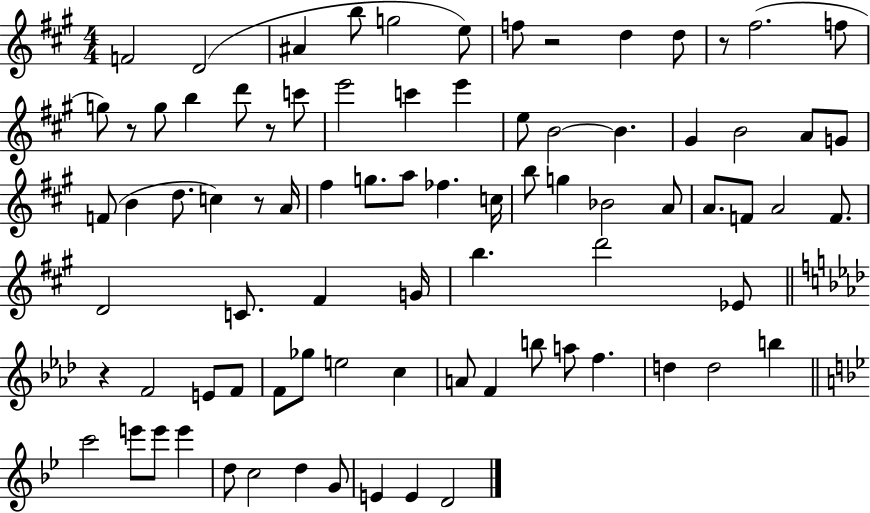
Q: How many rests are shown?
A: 6